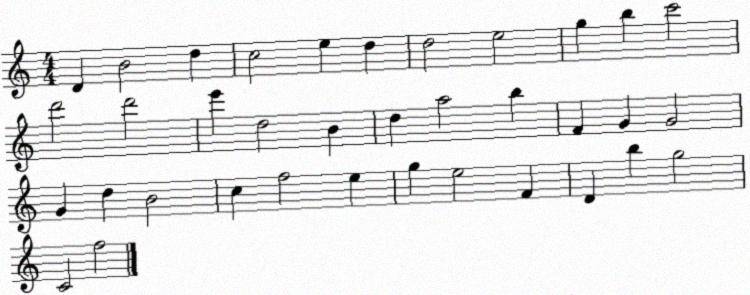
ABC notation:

X:1
T:
M:4/4
L:1/8
K:C
D2 B4 d2 | c4 e2 d2 | d4 e4 | g2 b2 c'4 |
d'4 d'4 | e'2 d4 B2 | d2 a4 b2 | F2 G2 G4 |
G2 d2 B4 | c2 f4 e2 | g2 e4 F2 | D2 b2 g4 |
C4 f4 |]